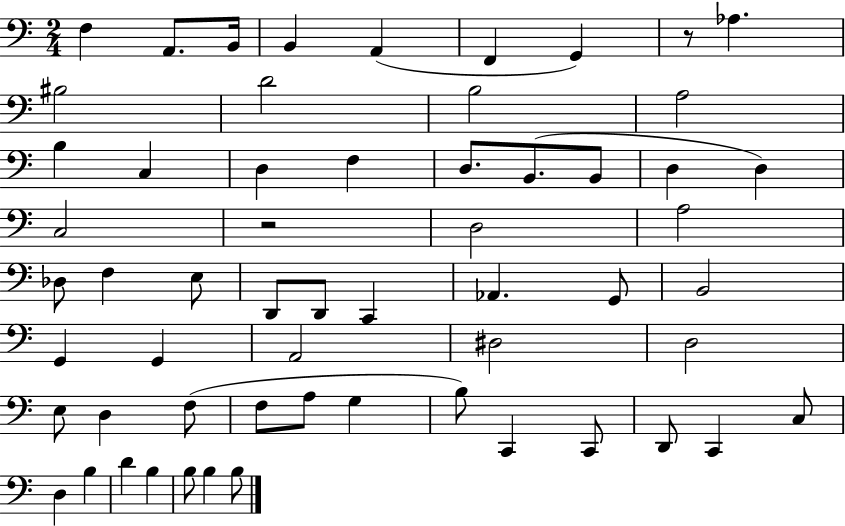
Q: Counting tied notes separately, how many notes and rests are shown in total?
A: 59